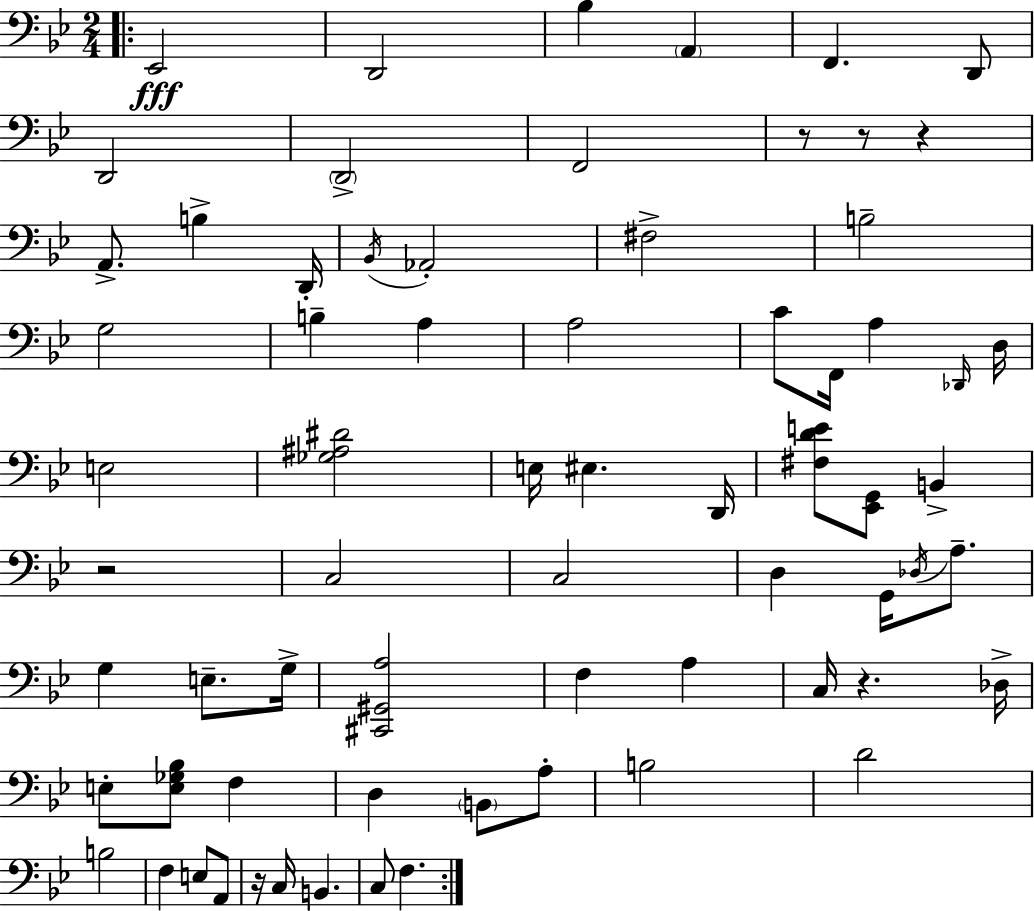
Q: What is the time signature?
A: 2/4